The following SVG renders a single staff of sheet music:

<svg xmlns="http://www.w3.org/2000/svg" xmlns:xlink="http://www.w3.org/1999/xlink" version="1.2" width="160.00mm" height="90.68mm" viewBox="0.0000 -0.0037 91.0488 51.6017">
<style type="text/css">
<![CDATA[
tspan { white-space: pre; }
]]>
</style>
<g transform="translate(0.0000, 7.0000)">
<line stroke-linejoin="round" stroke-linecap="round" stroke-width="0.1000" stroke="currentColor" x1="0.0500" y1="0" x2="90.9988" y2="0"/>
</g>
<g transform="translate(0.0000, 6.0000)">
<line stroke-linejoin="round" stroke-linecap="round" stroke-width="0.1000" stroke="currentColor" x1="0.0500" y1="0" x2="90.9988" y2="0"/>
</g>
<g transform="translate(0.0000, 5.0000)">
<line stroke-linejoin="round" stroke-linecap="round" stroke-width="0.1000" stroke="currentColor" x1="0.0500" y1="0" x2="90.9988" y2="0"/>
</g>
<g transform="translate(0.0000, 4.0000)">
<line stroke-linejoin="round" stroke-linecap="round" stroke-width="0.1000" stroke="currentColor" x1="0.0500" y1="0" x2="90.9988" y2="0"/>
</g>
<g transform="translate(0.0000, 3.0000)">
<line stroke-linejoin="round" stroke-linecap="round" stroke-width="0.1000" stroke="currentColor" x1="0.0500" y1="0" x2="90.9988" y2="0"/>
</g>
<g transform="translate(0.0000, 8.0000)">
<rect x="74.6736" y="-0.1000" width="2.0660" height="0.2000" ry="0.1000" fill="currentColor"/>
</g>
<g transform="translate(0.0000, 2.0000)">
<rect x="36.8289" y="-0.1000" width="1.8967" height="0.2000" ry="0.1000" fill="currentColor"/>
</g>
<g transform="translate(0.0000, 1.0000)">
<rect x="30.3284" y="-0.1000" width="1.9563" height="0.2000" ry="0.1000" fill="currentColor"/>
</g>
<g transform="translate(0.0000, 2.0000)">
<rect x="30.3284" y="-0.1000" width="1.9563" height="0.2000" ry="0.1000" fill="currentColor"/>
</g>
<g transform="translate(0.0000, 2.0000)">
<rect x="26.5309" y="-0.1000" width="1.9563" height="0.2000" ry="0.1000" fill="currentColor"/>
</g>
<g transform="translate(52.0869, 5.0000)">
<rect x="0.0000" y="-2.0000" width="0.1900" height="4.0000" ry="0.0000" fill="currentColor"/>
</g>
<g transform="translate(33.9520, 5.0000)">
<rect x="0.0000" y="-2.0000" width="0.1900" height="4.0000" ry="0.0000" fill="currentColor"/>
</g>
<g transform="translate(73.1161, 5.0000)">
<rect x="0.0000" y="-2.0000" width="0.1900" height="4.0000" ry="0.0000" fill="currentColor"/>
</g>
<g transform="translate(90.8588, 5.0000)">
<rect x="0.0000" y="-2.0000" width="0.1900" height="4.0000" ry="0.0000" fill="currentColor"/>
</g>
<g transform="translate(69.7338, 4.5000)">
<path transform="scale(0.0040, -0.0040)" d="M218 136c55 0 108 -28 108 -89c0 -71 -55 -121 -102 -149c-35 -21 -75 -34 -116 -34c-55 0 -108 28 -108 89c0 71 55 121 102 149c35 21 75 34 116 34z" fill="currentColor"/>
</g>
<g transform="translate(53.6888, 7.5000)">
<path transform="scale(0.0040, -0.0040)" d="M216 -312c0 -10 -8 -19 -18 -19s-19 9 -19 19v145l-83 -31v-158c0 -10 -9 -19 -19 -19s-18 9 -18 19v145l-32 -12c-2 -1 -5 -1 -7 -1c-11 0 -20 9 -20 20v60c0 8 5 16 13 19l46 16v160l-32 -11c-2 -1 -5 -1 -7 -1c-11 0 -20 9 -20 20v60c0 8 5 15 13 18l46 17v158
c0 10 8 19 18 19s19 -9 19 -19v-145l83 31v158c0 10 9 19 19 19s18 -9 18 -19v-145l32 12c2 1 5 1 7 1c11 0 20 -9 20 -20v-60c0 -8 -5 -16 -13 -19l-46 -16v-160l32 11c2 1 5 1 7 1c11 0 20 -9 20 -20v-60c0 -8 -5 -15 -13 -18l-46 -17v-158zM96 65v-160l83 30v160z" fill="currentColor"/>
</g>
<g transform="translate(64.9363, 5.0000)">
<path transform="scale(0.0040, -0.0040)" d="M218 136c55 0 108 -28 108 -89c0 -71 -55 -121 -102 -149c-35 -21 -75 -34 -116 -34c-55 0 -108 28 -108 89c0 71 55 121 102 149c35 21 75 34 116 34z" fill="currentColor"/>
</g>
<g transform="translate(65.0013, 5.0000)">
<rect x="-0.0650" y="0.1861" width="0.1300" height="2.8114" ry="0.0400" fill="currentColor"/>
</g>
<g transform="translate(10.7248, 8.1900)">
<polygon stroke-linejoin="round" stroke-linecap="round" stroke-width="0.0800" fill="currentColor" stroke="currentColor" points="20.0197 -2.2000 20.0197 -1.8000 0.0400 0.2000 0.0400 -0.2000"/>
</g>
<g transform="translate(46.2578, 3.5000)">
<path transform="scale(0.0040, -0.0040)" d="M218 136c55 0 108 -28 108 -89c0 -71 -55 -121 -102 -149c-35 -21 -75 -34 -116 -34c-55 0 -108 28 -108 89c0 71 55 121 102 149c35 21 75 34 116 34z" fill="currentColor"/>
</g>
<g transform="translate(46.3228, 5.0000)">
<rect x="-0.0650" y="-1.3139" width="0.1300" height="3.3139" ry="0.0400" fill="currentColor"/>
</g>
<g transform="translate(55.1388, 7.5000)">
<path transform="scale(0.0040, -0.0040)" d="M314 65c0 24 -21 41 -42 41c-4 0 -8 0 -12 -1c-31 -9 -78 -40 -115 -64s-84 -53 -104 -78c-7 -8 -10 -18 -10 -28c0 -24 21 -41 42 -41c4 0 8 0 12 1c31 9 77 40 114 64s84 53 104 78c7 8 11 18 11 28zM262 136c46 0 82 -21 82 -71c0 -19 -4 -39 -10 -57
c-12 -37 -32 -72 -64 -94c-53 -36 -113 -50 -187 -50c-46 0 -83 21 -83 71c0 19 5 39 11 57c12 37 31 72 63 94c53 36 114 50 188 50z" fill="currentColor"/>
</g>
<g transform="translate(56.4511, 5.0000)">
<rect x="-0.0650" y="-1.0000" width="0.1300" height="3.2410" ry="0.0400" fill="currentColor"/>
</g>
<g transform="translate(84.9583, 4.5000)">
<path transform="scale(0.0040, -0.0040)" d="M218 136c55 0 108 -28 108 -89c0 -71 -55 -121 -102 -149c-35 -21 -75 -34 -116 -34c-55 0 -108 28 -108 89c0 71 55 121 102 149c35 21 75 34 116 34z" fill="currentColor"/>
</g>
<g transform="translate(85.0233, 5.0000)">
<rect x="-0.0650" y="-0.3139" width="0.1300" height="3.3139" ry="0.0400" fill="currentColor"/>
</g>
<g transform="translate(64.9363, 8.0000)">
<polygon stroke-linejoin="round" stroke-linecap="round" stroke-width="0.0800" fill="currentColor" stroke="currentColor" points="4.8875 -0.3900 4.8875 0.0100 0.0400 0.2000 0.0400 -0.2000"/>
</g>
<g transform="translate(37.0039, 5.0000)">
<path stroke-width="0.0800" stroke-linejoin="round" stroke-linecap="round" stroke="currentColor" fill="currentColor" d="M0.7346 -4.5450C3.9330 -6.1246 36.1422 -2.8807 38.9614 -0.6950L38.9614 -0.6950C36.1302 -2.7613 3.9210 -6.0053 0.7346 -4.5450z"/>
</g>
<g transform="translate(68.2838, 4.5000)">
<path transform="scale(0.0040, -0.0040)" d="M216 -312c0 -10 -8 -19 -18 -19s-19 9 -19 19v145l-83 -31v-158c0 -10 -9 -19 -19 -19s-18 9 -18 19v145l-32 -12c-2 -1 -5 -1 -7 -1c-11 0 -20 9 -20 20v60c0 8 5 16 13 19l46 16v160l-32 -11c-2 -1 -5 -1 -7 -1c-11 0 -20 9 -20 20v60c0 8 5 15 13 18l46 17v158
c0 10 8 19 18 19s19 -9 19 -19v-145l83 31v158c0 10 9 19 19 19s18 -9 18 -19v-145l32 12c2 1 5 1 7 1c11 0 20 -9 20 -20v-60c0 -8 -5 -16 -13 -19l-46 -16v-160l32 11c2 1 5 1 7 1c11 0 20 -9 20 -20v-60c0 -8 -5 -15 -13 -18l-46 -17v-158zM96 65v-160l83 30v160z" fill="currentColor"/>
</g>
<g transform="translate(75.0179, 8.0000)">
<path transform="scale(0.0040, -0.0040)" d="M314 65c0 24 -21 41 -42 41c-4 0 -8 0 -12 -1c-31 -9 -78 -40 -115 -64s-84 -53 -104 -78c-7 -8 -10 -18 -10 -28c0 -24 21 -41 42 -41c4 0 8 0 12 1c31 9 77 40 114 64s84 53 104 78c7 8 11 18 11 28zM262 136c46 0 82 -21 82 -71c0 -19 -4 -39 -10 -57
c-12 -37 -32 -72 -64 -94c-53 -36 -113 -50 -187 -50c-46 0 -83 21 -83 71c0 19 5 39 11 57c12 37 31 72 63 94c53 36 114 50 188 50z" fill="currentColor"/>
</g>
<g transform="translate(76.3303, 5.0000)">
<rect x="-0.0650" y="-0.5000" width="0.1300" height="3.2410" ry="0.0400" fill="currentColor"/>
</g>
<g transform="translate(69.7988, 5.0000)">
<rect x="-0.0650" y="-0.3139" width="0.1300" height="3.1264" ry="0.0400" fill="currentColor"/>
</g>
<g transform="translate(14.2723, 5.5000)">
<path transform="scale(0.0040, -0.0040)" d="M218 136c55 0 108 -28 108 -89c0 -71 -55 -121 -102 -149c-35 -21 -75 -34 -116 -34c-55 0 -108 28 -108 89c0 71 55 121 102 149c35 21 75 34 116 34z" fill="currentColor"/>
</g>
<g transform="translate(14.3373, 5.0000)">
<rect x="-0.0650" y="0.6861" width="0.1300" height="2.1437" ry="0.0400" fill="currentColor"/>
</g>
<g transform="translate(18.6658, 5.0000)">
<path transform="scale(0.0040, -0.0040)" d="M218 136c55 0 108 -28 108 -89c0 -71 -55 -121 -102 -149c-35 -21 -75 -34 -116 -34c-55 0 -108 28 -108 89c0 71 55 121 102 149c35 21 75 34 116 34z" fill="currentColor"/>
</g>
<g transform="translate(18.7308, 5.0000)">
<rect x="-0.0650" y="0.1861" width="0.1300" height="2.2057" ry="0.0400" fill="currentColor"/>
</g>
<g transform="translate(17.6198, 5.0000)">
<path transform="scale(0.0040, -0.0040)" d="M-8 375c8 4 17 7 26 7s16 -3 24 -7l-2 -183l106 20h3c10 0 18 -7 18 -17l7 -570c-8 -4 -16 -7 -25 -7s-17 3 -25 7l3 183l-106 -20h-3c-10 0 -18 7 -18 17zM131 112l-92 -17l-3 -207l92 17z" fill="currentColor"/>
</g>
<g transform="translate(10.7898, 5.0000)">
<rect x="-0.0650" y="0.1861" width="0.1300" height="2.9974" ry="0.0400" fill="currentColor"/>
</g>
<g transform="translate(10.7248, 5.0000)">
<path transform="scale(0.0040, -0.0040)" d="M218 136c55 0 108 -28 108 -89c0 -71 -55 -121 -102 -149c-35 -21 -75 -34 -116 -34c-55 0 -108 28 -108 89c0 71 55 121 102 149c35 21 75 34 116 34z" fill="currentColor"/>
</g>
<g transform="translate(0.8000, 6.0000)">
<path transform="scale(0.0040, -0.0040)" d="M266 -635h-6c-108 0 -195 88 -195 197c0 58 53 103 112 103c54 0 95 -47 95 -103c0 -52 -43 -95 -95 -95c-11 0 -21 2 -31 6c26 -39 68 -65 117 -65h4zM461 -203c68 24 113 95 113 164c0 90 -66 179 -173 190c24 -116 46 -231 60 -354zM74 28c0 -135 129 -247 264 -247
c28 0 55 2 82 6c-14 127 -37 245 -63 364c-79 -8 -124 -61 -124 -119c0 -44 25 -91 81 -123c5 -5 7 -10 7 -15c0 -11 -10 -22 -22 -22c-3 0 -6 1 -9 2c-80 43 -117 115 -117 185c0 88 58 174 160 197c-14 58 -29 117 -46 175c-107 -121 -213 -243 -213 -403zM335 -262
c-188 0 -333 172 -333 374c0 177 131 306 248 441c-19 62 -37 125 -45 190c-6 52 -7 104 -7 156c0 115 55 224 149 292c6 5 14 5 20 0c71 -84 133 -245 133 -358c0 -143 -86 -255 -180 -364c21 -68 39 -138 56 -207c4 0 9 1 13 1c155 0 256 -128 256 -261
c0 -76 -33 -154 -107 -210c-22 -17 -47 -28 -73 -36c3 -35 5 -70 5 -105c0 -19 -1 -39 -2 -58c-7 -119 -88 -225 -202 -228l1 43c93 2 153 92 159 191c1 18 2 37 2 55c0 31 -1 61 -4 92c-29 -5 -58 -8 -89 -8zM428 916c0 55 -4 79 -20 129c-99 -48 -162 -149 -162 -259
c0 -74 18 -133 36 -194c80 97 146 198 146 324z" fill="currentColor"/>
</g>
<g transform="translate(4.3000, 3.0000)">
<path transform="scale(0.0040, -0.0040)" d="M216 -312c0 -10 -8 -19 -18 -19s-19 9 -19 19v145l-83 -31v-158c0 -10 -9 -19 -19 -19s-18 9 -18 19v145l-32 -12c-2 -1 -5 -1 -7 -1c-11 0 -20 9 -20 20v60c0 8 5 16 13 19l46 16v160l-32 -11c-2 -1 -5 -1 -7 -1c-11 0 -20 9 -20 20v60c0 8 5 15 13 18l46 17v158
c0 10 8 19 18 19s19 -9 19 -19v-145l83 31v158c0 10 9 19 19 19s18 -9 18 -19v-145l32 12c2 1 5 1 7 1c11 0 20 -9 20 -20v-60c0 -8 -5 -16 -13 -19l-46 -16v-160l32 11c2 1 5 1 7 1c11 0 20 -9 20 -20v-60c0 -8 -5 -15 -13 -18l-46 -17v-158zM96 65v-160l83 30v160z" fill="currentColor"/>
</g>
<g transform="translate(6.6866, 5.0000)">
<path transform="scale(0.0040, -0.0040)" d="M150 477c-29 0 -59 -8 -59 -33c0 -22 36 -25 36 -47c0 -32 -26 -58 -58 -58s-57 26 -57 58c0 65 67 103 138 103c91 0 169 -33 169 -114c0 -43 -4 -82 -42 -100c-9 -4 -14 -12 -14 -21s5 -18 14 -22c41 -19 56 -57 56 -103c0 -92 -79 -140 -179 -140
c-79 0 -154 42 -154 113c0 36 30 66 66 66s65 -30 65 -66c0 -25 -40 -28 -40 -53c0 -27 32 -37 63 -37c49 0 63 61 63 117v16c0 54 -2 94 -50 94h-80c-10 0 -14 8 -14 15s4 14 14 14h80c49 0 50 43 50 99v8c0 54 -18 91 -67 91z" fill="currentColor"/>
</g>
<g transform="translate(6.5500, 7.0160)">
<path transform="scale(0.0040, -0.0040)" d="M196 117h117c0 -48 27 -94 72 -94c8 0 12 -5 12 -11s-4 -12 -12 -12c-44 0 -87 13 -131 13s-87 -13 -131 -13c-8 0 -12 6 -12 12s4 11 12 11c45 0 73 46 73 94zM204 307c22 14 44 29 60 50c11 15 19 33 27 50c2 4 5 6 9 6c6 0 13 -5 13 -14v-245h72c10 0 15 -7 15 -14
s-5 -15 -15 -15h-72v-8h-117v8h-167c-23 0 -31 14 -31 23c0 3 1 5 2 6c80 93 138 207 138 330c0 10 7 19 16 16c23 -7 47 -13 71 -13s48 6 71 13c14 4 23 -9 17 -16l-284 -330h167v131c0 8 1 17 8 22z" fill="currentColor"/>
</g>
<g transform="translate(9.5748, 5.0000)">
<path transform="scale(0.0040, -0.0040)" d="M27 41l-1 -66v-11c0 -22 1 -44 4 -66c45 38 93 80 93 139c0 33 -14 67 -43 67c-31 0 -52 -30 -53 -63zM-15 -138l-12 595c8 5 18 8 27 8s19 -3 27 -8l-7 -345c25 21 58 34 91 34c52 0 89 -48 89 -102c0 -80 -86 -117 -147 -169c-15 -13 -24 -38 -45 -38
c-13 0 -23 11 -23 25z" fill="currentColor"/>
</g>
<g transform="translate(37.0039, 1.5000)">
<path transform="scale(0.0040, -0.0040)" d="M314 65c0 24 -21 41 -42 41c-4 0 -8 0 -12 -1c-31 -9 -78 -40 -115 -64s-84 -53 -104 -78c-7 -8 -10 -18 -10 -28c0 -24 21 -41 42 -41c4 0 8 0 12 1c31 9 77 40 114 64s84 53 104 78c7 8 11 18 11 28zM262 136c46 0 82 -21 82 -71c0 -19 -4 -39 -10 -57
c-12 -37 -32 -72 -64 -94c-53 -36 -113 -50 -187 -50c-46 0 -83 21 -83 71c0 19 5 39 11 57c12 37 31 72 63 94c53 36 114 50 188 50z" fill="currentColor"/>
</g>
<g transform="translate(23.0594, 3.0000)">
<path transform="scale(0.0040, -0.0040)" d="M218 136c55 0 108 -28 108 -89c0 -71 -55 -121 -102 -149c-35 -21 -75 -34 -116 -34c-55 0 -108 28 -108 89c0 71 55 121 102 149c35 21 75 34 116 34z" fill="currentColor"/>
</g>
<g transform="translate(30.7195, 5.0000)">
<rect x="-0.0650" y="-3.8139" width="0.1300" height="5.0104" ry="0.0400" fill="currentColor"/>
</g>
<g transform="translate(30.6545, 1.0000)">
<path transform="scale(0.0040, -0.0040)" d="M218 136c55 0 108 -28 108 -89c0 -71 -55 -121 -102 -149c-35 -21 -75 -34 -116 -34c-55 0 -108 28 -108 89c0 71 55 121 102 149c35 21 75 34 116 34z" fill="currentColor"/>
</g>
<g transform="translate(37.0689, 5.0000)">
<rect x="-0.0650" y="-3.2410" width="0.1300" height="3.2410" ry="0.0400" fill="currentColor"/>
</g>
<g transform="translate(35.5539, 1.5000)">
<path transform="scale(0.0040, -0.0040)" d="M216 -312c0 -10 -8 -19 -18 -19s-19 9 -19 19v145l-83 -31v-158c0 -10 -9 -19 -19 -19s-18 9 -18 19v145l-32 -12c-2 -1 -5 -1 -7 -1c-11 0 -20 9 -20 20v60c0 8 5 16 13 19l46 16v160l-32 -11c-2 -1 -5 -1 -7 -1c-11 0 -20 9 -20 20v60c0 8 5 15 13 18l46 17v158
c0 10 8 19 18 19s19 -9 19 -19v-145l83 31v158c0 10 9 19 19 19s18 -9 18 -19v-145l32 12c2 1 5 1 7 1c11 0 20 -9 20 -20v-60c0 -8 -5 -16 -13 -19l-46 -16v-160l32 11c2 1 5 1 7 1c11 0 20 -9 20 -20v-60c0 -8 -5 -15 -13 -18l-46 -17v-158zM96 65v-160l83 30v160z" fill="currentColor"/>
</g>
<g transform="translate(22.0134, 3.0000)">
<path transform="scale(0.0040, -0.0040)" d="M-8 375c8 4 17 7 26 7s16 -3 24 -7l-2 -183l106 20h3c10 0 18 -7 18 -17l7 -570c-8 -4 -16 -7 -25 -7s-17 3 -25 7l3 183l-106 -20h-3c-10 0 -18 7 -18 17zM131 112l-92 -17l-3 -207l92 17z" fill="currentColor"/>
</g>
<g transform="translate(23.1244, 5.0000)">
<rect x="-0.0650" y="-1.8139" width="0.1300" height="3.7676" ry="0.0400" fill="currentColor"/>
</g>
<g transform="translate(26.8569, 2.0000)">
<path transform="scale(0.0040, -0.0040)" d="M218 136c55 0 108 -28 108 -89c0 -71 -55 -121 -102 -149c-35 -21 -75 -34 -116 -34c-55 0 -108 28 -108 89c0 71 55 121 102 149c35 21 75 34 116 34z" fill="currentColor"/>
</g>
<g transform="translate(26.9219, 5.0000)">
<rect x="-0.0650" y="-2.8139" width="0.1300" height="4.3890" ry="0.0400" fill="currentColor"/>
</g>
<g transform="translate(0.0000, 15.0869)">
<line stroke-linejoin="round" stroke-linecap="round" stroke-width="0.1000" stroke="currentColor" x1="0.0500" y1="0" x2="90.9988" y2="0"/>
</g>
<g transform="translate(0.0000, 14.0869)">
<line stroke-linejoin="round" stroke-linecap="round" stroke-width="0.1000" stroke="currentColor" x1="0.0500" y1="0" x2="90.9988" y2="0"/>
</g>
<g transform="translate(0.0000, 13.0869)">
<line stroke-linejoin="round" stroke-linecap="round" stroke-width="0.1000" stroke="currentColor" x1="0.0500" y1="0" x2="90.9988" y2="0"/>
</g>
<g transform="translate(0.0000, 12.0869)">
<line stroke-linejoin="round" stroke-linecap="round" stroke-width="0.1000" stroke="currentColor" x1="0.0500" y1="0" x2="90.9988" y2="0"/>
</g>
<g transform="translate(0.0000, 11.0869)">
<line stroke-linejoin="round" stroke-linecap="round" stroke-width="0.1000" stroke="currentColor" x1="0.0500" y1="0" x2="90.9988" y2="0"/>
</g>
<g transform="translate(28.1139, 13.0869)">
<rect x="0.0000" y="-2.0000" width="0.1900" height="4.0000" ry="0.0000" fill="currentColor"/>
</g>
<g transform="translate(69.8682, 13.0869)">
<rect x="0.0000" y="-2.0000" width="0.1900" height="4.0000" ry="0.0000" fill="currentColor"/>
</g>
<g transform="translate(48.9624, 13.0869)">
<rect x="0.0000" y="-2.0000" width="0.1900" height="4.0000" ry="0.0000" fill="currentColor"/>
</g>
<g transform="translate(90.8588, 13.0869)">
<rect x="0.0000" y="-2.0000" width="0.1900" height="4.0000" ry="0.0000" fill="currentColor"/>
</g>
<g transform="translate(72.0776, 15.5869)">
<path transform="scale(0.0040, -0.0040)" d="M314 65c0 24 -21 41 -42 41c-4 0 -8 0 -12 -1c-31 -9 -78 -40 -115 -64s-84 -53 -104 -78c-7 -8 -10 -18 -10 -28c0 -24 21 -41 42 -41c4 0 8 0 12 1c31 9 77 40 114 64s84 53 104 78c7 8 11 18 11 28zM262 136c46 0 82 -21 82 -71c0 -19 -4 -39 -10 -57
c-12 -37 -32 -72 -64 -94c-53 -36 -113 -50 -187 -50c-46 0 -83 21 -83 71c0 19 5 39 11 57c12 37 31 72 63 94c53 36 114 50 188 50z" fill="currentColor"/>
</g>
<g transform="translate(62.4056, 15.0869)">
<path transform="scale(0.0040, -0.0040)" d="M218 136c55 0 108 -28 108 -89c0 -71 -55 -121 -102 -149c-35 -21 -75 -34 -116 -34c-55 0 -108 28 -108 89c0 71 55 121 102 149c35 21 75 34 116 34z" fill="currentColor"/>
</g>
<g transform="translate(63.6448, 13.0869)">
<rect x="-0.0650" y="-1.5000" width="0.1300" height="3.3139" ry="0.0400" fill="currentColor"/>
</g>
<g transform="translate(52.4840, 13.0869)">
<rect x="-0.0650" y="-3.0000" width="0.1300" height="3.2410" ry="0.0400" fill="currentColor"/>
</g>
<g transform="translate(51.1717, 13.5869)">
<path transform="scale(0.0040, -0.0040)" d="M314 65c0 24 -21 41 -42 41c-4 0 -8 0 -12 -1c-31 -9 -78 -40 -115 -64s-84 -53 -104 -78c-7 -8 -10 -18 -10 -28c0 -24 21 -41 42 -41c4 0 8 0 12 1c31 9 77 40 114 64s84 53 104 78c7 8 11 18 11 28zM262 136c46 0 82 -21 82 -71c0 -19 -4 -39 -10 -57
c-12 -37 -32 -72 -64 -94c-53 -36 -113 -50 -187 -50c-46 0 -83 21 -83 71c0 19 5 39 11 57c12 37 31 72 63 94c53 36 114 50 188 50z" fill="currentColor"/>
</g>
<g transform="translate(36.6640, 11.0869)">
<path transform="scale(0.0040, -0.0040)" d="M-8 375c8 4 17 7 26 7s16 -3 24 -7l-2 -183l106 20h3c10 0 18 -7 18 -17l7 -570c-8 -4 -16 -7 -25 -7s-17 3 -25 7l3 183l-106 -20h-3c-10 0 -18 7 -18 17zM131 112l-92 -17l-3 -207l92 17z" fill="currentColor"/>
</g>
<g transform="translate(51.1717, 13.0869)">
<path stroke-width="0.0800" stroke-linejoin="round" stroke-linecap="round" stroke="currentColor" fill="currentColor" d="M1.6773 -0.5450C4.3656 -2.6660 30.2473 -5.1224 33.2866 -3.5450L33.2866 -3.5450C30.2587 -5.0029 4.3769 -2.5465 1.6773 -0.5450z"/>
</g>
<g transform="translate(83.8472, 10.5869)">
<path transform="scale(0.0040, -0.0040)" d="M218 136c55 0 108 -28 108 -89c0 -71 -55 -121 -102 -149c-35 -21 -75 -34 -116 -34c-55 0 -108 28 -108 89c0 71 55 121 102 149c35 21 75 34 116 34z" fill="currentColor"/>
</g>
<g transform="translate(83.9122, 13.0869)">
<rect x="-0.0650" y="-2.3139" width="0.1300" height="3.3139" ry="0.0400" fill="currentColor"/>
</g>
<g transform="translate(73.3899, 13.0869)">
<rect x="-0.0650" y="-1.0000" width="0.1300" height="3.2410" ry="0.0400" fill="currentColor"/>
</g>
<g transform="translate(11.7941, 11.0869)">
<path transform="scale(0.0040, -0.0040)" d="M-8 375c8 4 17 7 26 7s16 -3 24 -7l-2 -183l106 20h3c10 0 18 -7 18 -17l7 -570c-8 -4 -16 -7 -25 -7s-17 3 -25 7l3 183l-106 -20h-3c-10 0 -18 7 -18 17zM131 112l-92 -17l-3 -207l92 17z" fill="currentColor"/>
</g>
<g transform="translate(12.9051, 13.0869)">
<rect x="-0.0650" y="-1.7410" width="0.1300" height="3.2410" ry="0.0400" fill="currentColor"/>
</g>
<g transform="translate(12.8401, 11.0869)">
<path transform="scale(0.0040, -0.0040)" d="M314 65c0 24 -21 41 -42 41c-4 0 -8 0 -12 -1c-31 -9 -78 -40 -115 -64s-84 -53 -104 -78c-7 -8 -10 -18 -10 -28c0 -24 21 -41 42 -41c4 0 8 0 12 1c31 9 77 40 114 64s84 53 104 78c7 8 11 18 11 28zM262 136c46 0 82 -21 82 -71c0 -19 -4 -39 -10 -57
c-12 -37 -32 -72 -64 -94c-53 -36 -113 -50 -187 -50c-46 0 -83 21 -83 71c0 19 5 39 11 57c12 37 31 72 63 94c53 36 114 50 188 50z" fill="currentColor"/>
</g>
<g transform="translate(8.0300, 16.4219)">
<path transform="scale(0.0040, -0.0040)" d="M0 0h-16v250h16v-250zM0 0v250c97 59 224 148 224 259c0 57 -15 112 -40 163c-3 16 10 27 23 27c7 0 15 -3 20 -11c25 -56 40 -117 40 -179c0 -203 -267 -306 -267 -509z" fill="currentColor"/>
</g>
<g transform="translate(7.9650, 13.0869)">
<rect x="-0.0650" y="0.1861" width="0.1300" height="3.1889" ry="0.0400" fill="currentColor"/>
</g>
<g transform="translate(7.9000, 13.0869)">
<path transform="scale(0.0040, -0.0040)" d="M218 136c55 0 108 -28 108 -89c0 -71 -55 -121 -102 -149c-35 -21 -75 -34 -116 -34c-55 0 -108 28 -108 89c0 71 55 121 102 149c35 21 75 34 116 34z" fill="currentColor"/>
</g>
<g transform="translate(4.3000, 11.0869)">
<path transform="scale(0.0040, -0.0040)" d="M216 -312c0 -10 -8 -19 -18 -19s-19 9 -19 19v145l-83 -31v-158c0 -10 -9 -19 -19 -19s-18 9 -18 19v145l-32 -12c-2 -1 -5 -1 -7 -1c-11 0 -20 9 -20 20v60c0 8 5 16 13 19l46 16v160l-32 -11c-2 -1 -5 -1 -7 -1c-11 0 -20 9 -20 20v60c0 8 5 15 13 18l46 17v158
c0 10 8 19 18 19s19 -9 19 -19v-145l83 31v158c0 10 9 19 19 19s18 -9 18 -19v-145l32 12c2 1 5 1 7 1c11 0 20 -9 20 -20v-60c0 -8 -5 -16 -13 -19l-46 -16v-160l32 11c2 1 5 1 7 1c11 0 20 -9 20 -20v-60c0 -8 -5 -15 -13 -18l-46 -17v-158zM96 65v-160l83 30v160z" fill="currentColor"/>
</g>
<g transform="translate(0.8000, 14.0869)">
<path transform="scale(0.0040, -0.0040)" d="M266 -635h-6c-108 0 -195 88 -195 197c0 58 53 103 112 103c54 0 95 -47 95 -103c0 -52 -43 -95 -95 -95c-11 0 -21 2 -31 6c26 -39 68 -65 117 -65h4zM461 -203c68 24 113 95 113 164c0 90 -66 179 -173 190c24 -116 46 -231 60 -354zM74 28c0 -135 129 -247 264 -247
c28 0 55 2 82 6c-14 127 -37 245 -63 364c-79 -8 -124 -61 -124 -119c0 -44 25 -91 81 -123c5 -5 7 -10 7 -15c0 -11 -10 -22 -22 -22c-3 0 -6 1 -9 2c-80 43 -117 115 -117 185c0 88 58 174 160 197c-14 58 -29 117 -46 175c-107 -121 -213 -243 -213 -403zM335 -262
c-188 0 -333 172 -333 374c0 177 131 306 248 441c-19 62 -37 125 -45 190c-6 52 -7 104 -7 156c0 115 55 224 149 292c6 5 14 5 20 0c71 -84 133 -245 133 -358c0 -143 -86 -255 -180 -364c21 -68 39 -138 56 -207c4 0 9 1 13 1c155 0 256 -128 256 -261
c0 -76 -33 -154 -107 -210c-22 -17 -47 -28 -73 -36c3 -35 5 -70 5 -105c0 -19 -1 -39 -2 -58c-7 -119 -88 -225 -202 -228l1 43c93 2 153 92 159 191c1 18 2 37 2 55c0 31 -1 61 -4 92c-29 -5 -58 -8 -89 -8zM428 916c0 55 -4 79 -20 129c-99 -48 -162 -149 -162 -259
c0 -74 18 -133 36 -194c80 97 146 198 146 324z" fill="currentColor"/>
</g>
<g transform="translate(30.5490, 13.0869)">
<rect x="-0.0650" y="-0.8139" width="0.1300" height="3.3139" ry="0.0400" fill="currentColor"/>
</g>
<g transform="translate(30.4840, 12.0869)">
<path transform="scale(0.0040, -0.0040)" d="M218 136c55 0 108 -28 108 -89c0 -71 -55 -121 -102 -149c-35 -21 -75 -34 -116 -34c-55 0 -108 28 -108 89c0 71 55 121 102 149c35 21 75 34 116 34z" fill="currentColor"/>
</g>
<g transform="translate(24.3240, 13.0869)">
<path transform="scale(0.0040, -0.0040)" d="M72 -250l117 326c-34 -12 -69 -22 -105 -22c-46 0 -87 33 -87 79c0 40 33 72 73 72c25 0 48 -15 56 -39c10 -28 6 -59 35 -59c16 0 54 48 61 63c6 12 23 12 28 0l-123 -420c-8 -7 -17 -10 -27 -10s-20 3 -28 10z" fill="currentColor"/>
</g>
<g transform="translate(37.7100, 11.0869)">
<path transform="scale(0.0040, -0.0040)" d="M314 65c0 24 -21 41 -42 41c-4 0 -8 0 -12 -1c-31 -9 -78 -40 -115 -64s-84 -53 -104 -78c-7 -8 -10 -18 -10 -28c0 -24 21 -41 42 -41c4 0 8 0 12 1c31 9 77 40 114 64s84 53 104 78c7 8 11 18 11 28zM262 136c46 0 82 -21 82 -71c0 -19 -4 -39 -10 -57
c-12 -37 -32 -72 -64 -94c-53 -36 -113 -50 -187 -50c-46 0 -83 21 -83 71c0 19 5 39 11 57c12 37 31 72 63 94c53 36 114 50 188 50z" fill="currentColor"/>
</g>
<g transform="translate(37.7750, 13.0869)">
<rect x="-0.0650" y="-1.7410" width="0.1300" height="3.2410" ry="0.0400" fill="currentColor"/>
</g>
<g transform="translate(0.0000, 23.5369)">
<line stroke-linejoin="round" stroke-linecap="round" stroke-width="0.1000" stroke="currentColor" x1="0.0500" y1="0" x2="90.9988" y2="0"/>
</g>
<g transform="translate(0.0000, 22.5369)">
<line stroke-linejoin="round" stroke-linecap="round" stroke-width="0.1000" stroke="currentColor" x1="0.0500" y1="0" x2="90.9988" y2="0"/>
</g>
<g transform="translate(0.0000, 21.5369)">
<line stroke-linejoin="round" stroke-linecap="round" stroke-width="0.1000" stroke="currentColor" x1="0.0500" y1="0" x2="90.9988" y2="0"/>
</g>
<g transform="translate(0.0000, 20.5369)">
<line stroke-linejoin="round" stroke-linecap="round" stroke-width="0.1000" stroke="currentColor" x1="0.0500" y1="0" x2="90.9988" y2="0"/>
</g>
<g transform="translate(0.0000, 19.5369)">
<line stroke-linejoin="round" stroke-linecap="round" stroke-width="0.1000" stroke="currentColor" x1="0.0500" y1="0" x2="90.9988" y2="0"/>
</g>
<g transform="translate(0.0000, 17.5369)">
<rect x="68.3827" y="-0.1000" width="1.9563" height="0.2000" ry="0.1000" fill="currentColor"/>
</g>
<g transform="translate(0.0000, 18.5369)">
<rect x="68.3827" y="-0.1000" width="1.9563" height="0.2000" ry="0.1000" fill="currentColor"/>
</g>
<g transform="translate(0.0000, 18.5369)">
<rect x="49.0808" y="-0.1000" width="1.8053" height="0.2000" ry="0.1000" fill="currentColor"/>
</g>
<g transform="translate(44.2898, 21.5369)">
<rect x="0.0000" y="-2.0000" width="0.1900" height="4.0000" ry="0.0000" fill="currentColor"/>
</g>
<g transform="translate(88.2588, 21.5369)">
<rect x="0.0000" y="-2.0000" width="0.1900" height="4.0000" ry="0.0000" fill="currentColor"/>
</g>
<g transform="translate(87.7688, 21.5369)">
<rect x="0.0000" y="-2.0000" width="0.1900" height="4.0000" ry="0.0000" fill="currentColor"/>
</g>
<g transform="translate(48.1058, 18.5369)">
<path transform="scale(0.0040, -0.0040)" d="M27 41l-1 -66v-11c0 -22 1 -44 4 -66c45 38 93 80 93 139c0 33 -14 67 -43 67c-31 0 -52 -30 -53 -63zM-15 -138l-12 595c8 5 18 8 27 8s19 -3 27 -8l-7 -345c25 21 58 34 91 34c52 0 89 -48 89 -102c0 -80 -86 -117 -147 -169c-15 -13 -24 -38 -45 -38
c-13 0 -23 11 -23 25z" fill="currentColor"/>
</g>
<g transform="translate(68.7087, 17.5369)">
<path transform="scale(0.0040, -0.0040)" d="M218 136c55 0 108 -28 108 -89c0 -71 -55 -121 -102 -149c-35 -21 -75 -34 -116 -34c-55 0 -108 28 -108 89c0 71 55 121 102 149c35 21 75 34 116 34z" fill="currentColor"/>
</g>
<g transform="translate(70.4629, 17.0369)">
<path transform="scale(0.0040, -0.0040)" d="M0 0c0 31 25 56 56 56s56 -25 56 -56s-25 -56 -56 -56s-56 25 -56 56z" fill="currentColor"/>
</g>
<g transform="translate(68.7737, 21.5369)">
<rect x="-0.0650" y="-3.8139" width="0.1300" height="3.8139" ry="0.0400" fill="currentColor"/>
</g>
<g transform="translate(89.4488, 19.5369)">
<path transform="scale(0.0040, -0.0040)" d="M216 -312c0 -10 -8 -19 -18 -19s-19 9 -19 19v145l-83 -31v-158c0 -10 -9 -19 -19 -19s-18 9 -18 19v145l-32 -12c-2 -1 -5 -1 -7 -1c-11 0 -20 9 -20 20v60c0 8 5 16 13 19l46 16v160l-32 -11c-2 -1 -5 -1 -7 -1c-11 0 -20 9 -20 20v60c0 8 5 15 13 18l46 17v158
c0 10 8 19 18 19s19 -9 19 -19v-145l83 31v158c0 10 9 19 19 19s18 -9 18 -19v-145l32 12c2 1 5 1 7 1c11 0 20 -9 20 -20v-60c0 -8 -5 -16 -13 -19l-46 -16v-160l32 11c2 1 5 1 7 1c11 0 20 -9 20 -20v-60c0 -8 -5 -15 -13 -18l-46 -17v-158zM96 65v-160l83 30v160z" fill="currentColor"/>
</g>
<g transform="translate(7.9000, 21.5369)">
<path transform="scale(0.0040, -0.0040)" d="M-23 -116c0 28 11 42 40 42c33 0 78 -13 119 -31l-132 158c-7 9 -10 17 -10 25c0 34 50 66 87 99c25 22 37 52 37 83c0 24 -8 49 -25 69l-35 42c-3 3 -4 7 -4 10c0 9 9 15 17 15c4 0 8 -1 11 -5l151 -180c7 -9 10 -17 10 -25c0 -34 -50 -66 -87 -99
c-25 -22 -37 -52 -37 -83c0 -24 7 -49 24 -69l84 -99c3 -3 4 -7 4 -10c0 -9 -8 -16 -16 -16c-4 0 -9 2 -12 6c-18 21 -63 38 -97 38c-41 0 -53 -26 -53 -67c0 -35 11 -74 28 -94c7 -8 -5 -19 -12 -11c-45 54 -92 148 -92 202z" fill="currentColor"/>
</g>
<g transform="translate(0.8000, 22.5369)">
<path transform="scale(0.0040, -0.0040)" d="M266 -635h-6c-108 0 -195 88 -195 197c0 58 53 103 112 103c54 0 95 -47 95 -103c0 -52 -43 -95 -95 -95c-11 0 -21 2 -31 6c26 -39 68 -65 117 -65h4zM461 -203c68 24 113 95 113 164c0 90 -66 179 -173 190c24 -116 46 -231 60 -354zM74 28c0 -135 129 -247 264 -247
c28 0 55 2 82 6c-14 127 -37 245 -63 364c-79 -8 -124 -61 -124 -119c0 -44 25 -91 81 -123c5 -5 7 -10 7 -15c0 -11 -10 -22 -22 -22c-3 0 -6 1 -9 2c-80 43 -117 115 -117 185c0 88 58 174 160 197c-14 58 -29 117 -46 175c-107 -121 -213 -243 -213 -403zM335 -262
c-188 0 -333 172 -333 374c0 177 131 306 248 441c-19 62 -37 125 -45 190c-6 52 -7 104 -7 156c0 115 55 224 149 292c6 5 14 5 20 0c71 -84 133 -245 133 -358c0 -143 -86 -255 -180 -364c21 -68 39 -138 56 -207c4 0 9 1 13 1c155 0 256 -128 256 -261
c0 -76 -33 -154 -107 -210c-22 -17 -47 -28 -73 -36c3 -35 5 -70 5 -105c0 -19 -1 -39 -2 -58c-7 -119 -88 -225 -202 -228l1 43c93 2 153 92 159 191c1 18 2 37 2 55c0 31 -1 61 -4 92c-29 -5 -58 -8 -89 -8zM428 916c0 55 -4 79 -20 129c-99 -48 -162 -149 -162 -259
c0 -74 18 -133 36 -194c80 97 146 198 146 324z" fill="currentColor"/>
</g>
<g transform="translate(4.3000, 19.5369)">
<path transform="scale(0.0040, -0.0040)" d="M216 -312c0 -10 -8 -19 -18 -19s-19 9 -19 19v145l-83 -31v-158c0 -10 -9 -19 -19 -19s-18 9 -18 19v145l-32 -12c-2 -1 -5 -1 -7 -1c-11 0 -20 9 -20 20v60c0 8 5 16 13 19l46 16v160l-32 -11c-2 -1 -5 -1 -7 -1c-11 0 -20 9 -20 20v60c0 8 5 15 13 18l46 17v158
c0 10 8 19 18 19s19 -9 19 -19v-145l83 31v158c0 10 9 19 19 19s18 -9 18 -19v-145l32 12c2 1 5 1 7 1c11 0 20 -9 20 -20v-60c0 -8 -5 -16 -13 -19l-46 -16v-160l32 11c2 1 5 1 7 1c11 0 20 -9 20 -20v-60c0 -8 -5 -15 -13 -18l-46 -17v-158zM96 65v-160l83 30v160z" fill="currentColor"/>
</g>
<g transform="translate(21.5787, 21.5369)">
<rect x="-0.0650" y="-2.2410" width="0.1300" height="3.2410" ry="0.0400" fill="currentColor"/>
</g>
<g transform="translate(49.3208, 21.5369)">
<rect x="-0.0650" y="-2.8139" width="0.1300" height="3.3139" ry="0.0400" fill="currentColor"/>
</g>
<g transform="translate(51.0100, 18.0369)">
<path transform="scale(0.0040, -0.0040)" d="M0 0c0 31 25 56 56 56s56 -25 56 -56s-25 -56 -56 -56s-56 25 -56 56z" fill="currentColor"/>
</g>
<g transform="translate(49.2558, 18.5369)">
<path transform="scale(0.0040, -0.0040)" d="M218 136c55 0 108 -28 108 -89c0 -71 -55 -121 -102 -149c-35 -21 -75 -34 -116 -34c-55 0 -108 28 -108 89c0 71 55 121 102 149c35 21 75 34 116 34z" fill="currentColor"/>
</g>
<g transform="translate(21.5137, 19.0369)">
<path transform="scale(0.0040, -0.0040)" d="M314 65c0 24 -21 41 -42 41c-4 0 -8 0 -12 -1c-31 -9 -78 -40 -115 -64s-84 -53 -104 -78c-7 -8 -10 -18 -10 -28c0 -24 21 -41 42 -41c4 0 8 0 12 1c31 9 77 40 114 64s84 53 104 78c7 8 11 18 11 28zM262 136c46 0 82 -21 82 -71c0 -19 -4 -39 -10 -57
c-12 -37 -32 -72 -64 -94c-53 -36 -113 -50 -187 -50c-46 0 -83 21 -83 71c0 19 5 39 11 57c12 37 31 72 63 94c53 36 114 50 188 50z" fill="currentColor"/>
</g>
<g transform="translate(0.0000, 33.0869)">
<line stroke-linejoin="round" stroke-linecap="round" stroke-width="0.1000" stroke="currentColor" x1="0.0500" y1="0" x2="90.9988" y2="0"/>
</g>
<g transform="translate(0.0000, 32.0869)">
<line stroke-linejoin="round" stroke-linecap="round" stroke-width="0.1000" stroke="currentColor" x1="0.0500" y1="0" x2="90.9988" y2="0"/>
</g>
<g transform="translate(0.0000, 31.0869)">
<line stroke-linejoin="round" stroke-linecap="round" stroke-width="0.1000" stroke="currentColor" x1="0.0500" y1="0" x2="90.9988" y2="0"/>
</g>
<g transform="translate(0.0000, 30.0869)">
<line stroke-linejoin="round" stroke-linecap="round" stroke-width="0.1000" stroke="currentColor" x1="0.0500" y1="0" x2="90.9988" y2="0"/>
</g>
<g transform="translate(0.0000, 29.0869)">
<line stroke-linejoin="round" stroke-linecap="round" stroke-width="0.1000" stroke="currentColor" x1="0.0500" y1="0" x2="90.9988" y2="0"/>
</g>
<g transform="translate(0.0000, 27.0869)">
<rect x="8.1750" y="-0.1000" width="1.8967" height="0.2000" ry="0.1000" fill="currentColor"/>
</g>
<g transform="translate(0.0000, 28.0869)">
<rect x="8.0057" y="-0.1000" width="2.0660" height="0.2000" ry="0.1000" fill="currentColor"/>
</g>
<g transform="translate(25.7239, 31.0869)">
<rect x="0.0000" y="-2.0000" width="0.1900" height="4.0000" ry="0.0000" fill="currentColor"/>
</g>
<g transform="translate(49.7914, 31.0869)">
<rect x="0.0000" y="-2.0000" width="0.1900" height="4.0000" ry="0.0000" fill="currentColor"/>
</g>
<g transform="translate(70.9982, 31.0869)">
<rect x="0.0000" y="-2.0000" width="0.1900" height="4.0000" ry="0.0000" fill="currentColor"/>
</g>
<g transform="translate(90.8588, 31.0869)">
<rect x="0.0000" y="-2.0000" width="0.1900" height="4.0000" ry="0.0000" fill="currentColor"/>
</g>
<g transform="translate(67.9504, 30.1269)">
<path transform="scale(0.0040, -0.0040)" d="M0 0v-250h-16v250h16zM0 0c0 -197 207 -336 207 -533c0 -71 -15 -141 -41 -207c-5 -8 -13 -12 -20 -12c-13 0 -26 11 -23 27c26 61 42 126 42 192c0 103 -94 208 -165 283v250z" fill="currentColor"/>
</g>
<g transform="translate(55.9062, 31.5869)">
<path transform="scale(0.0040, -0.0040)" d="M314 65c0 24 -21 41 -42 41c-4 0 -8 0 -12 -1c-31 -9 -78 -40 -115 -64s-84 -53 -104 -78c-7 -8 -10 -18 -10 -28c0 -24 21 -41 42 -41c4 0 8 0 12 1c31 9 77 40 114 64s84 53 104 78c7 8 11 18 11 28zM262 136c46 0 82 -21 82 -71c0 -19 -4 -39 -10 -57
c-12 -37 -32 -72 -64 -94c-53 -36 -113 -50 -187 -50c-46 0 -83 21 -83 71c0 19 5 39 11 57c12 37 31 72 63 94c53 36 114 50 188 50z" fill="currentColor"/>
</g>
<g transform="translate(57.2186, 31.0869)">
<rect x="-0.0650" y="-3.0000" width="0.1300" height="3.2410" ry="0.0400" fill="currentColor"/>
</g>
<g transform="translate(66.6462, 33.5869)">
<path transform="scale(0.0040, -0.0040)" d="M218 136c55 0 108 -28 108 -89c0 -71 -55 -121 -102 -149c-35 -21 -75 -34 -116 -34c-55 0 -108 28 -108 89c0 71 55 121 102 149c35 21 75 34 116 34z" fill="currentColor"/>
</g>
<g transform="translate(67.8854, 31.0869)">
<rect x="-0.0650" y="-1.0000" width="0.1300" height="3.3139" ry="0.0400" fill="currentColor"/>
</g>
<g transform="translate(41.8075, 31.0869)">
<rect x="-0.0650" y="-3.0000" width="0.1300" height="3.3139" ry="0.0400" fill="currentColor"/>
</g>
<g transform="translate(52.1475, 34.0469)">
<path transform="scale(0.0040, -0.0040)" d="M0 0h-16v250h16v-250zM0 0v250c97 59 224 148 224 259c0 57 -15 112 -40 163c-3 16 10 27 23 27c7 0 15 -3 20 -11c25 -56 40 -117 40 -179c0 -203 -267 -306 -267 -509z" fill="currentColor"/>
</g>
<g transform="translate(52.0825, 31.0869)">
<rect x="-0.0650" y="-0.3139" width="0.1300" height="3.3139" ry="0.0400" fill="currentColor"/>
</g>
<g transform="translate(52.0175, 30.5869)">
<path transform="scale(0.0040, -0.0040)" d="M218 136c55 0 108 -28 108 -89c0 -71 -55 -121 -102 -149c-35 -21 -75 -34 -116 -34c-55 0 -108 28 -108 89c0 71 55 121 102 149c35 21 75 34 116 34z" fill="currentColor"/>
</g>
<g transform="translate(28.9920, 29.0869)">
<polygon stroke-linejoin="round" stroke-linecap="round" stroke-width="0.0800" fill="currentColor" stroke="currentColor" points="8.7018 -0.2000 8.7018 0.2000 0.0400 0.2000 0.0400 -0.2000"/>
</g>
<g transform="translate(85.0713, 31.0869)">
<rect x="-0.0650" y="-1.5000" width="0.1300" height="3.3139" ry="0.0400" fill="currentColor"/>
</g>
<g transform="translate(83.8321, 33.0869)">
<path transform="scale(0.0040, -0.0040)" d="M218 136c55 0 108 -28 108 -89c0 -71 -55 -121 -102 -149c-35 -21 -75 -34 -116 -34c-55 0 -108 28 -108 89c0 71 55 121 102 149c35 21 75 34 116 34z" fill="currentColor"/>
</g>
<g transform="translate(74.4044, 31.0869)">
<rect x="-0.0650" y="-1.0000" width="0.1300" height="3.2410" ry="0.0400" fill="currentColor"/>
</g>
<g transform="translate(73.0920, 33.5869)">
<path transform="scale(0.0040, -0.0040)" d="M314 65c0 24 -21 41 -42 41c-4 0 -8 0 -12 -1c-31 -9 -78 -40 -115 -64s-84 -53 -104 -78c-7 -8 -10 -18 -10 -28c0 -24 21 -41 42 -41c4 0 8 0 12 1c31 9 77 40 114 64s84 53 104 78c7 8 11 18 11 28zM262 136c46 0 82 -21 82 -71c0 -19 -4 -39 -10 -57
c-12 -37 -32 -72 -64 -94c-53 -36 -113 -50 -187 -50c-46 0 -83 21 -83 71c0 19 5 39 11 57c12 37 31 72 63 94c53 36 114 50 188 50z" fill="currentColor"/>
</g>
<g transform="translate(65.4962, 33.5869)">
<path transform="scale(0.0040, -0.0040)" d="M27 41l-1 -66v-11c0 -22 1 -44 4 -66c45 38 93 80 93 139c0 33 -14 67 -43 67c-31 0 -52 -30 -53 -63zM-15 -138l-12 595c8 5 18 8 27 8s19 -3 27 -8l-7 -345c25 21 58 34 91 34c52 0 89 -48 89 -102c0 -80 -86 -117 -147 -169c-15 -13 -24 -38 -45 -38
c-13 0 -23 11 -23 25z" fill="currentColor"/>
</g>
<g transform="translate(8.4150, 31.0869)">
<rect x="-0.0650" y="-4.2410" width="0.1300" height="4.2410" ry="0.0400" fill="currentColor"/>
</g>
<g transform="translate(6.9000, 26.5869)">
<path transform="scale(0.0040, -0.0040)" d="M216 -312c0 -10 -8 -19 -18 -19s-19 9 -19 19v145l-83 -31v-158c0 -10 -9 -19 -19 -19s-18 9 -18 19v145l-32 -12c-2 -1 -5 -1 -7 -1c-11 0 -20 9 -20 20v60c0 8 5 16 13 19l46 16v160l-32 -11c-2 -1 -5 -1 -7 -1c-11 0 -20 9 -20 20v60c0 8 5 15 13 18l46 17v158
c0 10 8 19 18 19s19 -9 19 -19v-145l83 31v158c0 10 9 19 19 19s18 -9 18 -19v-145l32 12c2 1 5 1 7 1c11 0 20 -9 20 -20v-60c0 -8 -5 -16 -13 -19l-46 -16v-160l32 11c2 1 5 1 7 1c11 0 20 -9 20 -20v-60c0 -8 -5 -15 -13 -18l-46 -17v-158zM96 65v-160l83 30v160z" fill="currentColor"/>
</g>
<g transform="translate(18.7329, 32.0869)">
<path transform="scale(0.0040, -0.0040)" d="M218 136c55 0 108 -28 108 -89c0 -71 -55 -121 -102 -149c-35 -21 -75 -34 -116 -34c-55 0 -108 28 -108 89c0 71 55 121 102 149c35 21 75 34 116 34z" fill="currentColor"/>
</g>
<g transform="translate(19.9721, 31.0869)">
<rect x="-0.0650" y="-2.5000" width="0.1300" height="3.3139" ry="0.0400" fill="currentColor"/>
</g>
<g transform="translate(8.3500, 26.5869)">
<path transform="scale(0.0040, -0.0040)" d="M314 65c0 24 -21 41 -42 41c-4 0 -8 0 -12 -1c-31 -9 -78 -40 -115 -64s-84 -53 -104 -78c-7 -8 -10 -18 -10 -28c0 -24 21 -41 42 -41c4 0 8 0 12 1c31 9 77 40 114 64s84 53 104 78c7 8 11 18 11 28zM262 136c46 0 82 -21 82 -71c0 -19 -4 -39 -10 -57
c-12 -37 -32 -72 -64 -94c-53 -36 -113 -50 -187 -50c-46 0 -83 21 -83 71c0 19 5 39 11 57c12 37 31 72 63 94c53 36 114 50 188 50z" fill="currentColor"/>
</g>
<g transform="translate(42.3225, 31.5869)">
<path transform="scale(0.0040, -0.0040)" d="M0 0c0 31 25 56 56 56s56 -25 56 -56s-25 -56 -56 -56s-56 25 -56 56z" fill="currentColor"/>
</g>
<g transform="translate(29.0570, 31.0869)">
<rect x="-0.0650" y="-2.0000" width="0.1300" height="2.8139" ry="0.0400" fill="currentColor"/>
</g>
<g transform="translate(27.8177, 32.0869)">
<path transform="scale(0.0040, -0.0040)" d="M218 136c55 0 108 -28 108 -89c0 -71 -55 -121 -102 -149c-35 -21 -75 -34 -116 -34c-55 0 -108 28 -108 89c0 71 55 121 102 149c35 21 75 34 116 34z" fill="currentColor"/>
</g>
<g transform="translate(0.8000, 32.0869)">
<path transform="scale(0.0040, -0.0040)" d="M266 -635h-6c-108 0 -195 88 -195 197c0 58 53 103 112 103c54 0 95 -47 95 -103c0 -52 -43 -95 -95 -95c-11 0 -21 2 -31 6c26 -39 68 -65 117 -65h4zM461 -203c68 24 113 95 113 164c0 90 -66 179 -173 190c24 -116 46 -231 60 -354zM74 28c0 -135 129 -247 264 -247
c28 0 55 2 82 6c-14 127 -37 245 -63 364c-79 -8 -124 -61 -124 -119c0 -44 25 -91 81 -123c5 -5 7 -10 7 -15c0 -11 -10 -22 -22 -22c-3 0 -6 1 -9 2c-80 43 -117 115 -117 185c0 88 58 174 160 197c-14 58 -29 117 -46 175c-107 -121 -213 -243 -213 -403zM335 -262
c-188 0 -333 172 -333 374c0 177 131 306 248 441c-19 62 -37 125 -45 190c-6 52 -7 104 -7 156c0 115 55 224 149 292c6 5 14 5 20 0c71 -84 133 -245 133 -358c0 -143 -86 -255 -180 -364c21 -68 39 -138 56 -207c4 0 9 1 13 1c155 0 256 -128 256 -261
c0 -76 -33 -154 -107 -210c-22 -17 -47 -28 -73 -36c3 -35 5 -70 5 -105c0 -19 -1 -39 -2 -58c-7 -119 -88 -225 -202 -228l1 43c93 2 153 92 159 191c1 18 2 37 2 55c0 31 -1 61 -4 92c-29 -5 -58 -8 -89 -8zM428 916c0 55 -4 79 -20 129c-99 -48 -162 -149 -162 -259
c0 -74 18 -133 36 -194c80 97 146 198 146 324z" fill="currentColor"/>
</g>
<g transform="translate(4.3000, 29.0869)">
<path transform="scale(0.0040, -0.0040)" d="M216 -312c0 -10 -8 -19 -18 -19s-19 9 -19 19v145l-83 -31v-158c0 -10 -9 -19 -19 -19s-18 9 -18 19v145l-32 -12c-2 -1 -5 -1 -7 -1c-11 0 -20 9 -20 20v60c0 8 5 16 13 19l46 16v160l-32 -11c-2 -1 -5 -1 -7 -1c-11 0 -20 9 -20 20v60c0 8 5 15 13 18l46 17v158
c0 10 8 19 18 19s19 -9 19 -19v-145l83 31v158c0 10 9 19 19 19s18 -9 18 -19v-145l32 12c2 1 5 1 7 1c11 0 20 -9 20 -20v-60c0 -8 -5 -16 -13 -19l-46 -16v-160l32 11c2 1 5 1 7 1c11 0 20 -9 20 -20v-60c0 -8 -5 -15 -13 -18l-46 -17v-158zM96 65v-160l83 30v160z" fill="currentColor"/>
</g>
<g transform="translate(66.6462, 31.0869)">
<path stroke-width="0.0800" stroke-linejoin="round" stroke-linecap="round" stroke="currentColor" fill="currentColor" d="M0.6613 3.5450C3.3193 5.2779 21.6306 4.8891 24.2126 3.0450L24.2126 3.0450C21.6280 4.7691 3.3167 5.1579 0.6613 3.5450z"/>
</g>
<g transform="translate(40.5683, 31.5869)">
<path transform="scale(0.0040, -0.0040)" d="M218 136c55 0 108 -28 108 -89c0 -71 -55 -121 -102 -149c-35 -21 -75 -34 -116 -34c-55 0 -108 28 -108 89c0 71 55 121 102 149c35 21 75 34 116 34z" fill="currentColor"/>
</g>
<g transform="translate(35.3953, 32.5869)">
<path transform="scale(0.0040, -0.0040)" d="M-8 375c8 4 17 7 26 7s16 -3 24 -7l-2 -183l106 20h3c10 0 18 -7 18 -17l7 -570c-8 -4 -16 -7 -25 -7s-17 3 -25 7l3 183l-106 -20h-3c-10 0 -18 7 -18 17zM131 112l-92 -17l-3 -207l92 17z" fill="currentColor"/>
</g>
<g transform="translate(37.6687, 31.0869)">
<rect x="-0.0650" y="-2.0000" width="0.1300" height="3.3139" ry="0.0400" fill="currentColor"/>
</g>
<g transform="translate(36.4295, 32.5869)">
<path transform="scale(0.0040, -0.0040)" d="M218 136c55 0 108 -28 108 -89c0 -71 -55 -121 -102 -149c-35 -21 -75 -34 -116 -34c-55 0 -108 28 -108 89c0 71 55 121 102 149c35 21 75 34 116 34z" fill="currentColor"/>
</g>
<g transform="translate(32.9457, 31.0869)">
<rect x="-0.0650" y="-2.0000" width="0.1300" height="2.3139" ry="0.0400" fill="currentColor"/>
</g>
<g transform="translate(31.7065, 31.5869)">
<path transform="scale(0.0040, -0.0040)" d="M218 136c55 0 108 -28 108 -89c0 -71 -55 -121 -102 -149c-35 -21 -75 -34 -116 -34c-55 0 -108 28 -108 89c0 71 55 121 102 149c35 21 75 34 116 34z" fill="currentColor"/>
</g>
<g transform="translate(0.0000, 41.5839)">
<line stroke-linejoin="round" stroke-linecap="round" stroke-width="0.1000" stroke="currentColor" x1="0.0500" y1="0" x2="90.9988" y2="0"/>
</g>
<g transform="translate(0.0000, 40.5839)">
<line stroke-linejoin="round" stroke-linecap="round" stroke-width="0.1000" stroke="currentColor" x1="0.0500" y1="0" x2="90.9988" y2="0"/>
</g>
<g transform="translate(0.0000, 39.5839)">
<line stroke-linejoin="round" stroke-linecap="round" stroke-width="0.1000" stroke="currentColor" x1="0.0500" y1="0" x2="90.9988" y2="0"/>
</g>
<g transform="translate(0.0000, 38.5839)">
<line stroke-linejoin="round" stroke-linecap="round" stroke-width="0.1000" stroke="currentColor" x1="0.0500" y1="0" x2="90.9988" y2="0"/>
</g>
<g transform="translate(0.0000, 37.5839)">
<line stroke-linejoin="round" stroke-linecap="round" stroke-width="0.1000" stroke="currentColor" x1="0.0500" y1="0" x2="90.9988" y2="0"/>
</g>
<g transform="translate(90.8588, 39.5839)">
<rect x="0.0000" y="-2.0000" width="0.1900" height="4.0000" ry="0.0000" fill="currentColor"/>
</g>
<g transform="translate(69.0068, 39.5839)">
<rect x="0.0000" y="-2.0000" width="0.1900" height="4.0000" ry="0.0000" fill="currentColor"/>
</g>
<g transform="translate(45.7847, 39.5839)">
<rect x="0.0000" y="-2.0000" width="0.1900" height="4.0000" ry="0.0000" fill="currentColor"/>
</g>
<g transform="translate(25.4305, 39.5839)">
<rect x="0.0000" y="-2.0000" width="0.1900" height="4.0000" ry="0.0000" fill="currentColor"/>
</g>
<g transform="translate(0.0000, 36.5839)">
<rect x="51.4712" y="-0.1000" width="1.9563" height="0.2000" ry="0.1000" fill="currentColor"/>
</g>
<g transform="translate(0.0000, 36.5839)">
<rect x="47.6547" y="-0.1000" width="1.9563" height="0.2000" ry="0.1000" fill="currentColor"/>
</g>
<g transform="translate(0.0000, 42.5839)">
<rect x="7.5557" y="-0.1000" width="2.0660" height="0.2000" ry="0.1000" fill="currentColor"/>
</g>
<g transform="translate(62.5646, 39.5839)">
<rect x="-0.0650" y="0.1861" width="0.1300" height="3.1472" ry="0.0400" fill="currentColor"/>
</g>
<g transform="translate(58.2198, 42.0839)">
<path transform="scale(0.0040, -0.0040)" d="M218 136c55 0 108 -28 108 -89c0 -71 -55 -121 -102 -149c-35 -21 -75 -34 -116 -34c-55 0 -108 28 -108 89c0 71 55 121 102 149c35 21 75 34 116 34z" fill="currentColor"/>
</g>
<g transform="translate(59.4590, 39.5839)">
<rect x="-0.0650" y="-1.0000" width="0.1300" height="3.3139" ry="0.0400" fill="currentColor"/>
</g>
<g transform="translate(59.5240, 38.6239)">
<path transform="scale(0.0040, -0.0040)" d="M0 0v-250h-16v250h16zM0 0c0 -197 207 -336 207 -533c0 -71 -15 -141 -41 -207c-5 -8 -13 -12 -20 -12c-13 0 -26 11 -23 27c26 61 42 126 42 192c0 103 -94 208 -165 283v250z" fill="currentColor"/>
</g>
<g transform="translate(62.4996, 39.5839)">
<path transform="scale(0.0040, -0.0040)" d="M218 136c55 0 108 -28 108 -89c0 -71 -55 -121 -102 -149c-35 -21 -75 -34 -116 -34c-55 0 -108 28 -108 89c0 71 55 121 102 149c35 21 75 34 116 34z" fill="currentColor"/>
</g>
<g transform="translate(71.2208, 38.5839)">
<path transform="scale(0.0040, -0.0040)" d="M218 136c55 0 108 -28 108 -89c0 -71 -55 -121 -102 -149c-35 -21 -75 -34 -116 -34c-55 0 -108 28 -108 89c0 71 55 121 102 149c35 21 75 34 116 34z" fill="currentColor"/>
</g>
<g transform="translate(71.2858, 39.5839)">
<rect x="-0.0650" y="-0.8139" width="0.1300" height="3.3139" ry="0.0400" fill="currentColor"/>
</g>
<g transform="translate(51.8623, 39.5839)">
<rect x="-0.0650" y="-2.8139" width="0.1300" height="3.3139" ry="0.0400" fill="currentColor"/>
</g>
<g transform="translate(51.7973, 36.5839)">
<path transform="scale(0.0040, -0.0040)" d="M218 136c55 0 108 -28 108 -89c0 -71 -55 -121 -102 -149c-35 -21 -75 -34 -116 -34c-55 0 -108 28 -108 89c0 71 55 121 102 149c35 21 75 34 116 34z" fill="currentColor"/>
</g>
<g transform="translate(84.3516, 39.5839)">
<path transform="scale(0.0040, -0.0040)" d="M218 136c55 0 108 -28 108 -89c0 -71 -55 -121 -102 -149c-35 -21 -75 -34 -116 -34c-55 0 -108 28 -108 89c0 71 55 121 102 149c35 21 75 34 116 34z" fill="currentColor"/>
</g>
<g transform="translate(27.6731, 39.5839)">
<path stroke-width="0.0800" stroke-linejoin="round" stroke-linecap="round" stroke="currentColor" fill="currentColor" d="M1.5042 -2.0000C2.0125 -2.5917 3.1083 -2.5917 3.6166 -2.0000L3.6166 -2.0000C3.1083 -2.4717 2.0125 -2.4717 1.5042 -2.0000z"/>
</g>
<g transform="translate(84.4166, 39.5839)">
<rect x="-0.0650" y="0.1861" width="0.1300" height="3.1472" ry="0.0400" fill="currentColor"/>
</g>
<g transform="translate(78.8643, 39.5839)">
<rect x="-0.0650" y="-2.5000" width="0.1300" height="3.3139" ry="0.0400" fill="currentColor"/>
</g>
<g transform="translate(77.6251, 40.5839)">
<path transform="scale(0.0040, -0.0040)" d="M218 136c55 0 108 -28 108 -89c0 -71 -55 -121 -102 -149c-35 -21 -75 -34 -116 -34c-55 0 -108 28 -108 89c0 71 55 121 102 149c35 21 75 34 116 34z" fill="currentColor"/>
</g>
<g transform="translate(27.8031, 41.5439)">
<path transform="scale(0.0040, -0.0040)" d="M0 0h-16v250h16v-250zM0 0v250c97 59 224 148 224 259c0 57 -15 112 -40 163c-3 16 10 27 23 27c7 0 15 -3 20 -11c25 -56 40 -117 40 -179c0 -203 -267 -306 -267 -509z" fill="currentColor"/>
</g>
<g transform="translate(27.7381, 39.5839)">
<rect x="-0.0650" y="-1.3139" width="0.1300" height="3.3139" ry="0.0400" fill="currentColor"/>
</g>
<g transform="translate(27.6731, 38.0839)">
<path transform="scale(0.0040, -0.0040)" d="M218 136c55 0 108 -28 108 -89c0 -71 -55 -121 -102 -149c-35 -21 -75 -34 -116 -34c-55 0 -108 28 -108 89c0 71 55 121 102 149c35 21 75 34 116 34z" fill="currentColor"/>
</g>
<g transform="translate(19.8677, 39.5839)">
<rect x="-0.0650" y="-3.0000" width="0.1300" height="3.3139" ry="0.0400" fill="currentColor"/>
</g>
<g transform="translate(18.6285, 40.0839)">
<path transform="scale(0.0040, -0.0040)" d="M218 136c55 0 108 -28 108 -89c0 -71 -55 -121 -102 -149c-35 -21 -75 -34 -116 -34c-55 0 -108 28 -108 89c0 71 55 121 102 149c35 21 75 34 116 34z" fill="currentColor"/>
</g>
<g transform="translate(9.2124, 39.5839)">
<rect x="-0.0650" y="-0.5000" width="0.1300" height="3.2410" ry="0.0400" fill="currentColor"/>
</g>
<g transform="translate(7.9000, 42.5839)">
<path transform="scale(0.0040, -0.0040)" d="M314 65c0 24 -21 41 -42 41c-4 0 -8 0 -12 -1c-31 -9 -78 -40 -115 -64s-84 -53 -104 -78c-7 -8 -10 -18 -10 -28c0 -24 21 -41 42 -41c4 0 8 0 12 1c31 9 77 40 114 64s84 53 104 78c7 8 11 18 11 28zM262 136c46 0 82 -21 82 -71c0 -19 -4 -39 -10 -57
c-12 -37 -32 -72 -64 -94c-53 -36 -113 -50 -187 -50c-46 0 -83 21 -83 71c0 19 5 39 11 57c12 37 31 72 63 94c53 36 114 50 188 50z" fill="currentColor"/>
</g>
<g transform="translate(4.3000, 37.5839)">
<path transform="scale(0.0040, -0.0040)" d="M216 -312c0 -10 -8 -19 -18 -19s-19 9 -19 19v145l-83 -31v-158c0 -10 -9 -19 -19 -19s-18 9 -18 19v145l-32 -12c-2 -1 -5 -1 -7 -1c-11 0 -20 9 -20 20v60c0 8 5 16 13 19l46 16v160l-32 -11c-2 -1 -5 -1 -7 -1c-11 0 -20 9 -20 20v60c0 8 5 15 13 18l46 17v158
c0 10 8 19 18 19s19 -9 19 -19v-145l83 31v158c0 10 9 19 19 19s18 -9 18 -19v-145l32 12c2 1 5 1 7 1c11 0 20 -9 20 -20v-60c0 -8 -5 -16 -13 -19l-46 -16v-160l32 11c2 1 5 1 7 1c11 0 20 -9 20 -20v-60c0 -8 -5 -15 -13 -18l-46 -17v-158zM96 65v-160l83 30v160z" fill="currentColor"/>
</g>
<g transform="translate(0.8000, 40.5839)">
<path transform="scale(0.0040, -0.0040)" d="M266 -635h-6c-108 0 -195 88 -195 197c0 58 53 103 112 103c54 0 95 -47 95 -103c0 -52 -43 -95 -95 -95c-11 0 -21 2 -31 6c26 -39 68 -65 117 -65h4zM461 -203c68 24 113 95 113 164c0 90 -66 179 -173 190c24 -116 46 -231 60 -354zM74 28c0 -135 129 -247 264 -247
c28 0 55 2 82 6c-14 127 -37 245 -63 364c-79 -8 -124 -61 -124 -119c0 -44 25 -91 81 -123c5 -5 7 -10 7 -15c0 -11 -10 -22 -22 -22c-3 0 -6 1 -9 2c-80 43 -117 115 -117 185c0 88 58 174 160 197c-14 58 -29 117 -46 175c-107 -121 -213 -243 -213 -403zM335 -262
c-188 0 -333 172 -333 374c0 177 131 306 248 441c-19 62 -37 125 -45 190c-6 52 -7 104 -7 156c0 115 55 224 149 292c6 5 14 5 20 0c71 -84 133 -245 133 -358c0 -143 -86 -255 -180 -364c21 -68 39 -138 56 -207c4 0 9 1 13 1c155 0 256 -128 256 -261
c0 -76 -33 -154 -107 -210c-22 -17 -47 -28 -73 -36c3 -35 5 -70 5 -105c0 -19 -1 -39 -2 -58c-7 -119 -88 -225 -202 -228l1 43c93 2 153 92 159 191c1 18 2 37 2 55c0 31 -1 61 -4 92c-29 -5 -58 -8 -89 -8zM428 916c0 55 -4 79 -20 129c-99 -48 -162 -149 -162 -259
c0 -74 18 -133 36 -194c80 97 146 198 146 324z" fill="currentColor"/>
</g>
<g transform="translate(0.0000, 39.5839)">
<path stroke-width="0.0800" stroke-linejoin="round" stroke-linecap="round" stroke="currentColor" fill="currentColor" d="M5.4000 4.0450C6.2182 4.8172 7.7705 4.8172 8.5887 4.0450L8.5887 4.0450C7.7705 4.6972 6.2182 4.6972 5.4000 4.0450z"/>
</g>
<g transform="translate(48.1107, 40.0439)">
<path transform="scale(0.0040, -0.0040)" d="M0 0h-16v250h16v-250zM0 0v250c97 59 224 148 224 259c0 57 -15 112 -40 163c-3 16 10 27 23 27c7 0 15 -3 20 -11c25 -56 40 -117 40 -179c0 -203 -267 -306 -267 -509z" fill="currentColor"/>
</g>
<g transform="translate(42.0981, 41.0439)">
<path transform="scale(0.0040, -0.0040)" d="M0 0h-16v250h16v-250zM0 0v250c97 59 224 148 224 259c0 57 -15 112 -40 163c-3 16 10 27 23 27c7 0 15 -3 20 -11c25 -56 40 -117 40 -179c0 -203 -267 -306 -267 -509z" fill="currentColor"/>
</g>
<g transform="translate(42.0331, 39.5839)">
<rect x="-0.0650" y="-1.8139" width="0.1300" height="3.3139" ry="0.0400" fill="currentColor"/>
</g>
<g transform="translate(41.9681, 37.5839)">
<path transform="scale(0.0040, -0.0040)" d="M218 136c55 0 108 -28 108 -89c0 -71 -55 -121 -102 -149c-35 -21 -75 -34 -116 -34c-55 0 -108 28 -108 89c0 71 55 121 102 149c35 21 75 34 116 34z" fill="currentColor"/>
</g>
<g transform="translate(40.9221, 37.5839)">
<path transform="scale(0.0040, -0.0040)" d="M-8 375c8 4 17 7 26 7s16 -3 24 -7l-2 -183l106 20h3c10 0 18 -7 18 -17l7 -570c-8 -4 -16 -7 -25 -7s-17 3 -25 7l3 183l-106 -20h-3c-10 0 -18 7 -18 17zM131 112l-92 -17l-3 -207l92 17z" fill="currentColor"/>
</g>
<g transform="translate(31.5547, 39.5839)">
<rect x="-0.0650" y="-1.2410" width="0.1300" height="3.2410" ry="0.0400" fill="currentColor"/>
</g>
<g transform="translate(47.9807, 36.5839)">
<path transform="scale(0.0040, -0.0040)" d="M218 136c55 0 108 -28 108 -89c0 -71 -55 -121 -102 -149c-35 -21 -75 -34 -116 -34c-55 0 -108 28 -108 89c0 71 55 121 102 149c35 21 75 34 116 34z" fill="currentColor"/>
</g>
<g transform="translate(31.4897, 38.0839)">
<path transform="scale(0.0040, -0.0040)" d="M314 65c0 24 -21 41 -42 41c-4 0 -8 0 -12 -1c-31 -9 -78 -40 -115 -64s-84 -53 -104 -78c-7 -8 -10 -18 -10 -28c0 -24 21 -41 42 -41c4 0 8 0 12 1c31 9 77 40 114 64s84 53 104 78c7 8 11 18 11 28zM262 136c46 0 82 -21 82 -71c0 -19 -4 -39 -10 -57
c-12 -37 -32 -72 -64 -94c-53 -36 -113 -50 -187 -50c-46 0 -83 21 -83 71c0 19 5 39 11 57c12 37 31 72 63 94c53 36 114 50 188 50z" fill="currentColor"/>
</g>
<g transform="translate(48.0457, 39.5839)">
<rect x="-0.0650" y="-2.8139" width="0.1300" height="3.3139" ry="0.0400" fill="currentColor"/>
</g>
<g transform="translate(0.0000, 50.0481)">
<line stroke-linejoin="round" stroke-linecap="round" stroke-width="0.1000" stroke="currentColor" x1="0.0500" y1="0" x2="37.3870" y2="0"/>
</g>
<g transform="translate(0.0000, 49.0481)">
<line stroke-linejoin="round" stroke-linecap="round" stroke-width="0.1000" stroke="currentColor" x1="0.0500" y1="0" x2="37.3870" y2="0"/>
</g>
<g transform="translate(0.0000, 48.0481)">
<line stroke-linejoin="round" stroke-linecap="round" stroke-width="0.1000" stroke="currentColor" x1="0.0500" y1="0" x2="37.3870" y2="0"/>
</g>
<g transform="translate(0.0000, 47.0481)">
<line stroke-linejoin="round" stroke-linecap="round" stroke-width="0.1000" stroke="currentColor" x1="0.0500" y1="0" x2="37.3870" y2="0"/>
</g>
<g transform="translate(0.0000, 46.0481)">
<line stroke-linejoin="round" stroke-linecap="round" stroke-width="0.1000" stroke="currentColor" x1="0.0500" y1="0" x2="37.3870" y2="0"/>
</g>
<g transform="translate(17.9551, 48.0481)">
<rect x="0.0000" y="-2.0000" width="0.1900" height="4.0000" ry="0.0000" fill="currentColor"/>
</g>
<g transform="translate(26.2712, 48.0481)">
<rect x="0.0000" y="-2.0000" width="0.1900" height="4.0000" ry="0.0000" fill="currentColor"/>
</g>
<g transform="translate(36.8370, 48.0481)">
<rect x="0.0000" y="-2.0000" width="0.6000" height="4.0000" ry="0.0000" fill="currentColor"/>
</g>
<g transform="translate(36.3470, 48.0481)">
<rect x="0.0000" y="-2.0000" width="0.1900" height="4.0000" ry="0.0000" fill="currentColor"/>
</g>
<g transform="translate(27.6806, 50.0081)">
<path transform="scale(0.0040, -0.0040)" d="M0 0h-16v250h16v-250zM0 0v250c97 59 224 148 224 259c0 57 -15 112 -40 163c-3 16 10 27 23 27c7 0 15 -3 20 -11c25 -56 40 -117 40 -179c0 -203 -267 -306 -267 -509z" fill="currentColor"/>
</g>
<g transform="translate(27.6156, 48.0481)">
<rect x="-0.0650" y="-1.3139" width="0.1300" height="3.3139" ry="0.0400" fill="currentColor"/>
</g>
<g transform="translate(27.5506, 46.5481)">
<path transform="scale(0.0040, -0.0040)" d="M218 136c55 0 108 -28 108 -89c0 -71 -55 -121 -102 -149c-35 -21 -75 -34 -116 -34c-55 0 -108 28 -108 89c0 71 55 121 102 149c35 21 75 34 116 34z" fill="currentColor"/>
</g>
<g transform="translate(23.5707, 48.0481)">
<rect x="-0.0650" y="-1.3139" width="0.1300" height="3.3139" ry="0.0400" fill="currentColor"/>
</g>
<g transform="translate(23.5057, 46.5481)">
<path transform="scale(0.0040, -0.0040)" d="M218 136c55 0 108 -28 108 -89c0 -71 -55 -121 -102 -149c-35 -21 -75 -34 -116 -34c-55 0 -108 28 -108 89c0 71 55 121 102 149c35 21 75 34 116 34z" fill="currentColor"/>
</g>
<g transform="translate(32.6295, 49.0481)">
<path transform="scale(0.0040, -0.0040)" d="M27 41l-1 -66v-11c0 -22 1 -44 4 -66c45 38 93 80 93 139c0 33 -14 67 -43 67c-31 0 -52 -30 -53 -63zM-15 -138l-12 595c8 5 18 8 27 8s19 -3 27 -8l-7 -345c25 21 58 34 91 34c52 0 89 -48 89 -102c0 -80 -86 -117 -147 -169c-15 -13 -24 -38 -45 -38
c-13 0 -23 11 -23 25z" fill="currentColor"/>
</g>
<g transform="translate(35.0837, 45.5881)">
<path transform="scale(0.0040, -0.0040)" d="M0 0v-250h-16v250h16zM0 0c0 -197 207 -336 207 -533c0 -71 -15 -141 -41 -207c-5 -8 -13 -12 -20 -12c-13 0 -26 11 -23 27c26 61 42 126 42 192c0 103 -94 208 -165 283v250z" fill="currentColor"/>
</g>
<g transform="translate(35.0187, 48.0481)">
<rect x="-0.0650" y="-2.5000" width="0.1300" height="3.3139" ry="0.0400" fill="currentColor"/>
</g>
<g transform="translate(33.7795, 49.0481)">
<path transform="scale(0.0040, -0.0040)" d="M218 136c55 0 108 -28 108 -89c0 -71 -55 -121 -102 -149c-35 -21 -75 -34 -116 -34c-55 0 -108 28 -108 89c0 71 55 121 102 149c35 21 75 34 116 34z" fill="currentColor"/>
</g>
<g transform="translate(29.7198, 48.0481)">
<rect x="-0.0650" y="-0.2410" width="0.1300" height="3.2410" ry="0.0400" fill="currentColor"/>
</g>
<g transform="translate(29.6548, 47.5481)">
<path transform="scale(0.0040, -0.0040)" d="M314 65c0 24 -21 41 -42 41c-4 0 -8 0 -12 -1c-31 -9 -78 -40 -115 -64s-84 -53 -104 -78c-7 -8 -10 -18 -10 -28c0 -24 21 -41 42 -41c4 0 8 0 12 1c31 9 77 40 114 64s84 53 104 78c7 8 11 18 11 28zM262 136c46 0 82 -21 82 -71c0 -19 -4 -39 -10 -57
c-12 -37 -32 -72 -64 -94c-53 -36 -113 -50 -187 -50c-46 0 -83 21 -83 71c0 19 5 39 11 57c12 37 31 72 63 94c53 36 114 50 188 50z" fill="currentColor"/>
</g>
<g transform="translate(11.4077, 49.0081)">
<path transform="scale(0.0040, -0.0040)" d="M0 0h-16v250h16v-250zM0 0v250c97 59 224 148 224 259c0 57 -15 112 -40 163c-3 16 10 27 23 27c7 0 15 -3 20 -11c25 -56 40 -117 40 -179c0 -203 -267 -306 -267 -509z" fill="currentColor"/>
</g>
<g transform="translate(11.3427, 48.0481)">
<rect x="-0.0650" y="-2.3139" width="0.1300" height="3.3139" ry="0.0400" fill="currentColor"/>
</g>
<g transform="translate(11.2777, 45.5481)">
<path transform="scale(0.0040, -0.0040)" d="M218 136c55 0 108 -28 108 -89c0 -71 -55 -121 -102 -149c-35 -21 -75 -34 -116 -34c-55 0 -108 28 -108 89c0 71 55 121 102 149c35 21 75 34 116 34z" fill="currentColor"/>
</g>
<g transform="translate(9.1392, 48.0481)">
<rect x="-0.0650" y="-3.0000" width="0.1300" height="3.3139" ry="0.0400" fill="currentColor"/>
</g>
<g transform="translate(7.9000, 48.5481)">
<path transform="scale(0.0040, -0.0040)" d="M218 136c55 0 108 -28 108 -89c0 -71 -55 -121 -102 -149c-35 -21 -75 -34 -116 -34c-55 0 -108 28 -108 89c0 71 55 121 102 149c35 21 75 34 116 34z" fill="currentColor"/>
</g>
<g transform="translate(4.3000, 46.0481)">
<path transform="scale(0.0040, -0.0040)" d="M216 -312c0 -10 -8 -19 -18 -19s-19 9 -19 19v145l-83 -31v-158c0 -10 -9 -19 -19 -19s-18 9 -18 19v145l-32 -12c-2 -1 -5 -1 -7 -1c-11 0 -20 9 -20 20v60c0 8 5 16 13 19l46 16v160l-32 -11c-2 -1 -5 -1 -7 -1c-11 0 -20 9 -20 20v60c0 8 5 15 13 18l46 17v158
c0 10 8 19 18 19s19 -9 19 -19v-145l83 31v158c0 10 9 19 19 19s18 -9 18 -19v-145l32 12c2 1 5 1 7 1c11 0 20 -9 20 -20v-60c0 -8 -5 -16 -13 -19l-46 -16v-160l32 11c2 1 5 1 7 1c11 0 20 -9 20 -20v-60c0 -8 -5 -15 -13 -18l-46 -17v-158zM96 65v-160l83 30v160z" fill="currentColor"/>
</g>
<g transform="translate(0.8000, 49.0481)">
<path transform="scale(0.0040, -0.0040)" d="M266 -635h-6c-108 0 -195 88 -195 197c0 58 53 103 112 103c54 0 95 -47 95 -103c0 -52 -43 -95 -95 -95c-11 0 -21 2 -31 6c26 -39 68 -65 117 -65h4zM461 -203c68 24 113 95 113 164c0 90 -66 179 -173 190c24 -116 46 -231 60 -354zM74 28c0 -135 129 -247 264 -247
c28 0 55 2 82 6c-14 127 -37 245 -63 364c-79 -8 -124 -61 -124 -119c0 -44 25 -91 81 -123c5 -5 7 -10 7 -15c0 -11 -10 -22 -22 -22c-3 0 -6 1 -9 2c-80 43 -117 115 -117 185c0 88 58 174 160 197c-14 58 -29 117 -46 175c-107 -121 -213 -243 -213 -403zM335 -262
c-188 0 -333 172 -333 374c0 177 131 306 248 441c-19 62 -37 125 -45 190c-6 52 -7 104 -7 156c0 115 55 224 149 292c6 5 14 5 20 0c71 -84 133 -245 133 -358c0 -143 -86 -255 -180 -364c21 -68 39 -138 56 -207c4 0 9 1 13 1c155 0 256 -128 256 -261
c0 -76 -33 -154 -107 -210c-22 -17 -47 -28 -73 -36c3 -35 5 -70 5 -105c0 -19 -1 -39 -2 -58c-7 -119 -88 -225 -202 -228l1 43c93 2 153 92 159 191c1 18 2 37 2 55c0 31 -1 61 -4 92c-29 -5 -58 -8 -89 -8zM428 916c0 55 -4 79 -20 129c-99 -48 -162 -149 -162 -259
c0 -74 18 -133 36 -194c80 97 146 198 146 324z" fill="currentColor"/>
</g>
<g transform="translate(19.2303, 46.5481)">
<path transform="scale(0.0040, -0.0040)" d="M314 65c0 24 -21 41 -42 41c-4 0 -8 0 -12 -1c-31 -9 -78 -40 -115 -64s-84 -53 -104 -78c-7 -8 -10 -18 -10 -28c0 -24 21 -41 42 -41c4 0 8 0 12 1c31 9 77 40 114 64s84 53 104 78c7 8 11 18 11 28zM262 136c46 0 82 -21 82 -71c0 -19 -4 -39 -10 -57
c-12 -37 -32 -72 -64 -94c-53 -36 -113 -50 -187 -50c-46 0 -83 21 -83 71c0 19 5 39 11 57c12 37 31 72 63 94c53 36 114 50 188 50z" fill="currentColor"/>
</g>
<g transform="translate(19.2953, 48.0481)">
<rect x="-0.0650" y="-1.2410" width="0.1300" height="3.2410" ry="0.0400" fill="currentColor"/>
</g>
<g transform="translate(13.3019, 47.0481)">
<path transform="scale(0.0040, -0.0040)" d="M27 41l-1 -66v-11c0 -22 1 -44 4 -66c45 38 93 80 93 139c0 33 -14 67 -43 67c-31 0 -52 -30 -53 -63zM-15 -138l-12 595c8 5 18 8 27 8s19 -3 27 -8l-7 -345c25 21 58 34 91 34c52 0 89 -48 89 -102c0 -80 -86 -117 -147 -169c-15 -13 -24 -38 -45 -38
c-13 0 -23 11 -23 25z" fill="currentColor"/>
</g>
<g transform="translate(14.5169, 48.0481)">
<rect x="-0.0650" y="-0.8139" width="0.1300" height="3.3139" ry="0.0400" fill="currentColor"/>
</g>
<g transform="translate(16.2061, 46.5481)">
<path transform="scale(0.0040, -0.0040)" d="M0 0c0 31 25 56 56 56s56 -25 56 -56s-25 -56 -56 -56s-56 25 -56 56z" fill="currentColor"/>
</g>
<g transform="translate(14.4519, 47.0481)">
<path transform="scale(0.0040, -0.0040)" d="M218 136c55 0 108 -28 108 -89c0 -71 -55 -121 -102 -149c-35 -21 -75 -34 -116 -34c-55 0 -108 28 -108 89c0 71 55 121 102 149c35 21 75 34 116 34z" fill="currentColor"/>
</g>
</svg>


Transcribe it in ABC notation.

X:1
T:
M:3/4
L:1/8
K:G
_B A =B =f a c' | (^b4 e2 | ^D4 B ^c | C4) c2 |
B =f4 z | d2 =f4 | (A4 E2 | D4 g2) |
z2 g4 | _a3 c'3 ||
K:G
^d'4 G2 | G A =F A3 | c A4 (_D | D4 E2 |
C4) A2 | e- e4 =f | a a2 D B2 | d2 G2 B2 |
A2 g _d3 | e4 e2 | e c4 _G |]